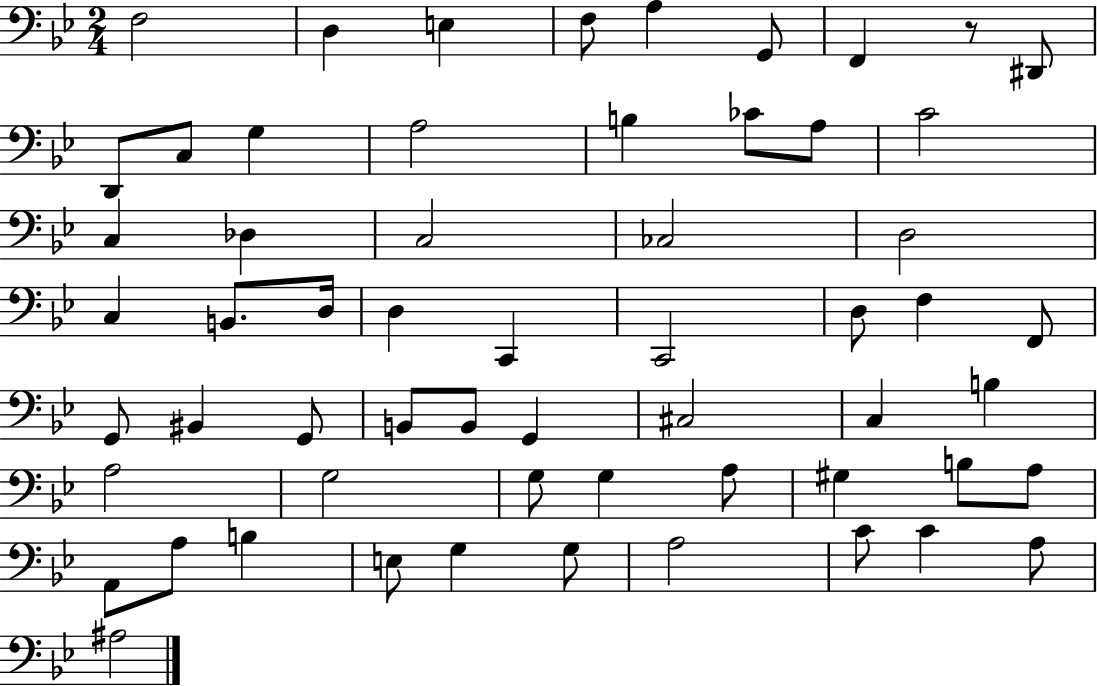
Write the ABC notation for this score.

X:1
T:
M:2/4
L:1/8
K:Bb clef=bass
F,4 | D,2 =E,2 | F, A,2 G,, | F,,2 z ^D,, |
D,, C, G,2 | A,4 | =B,2 _C A, | C4 |
C,2 _D,2 | C,4 | _C,4 | D,4 |
C,2 =B,,3/2 D,/2 | D,2 C,,2 | C,,4 | D, F,2 F,, |
G,, ^B,,2 G,, | =B,, =B,, G,,2 | ^C,4 | C,2 =B,2 |
A,4 | G,4 | G, G,2 A, | ^G,2 =B, A, |
A,, A, =B,2 | =E, G,2 G, | A,4 | C C2 A, |
^A,4 |]